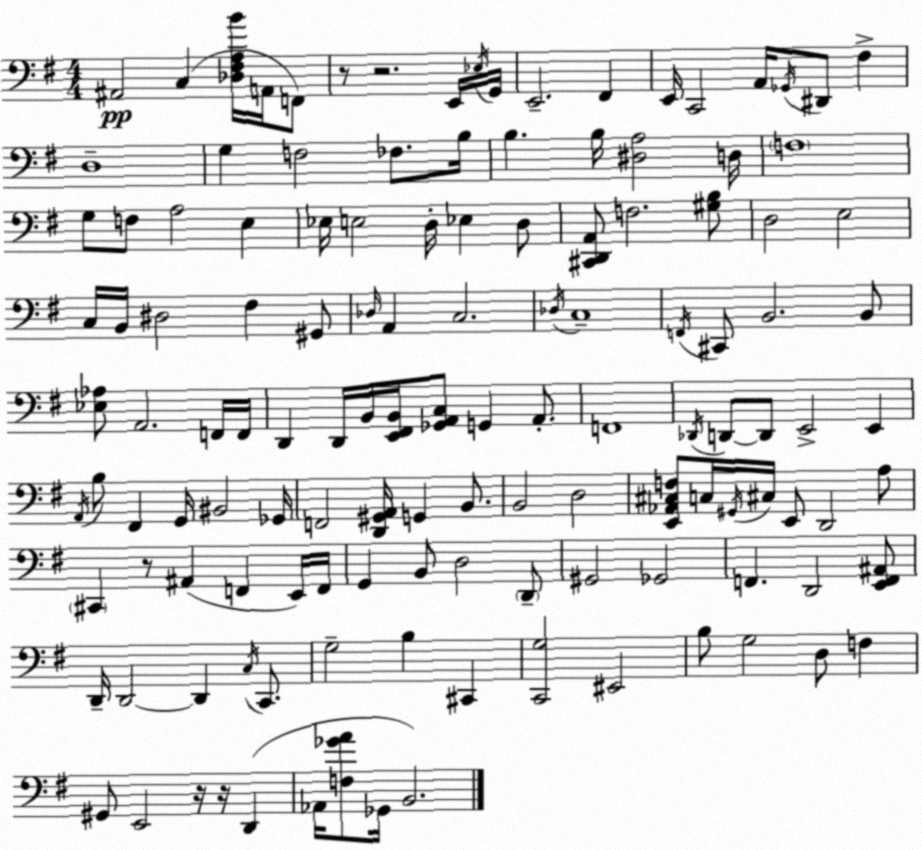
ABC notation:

X:1
T:
M:4/4
L:1/8
K:G clef=bass
!pp!^A,,4 (C,2 [_D,F,=A,B]/2 =A,,/2 =F,,) | z z6 E,,/2 {/_E,/2} G,,/2 | !tenuto!E,,6 F,,2 | E,,/2 C,,4 A,,/2 {/_G,,/2} ^D,, !accent!F,2 |
!tenuto!D,8 | G,2 =F,4 _F,3/2 B,/2 | B,3 B,/2 [^D,A,]4 =D,/2 | =F,8 |
G, =F, A,4 E,2 | _E,/2 =E,4 .D,/2 _E,2 D, | [^C,,D,,A,,] =F,6 [^G,B,] | D,4 E,4 |
C,/2 B,,/2 ^D,4 F,2 ^G,, | {_D,/2} A,,2 C,6 | {/_D,/2} !tenuto!C,8 | {/=F,,/2} ^C,, B,,6 B,, |
[_E,_A,] =A,,6 =F,,/2 =F,,/2 | D,,2 D,,/2 B,,/2 [E,,F,,B,,]/2 [_G,,A,,C,] =G,,2 .A,,3/2 | =F,,8 | {/_D,,/2} =D,,- =D,, !accent!E,,4 E,,2 |
{/A,,/2} B, F,,2 G,,/2 ^B,,4 _G,,/2 | =F,,4 [D,,^G,,A,,]/2 =G,,2 B,,3/2 | B,,4 D,4 | [E,,_A,,^C,=F,] =C,/2 {/^G,,/2} ^C,/2 E,, D,,4 =A, |
^C,,2 z (^A,,2 =F,,2 E,,/2) =F,,/2 | G,,2 B,, D,4 !tenuto!D,, | ^G,,4 _G,,4 | =F,,3 D,,4 [E,,=F,,^A,,] |
!tenuto!D,,/2 D,,4- D,,2 {/C,/2} C,,3/2 | !tenuto!G,4 B,2 ^C,,2 | [C,,G,]4 ^E,,4 | B, G,4 D, =F,2 |
^G,, E,,4 z/2 z/2 (D,,2 | _A,,/2 [=F,_G=A] _G,,/2 B,,6) |]